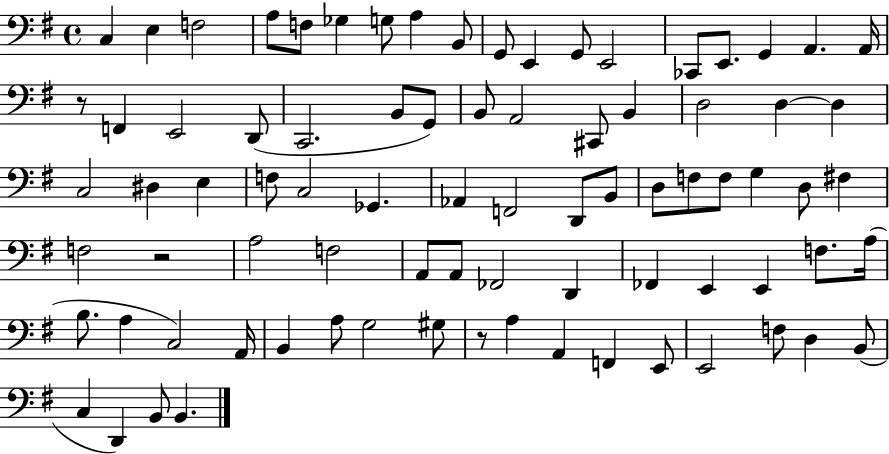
C3/q E3/q F3/h A3/e F3/e Gb3/q G3/e A3/q B2/e G2/e E2/q G2/e E2/h Cb2/e E2/e. G2/q A2/q. A2/s R/e F2/q E2/h D2/e C2/h. B2/e G2/e B2/e A2/h C#2/e B2/q D3/h D3/q D3/q C3/h D#3/q E3/q F3/e C3/h Gb2/q. Ab2/q F2/h D2/e B2/e D3/e F3/e F3/e G3/q D3/e F#3/q F3/h R/h A3/h F3/h A2/e A2/e Fb2/h D2/q Fb2/q E2/q E2/q F3/e. A3/s B3/e. A3/q C3/h A2/s B2/q A3/e G3/h G#3/e R/e A3/q A2/q F2/q E2/e E2/h F3/e D3/q B2/e C3/q D2/q B2/e B2/q.